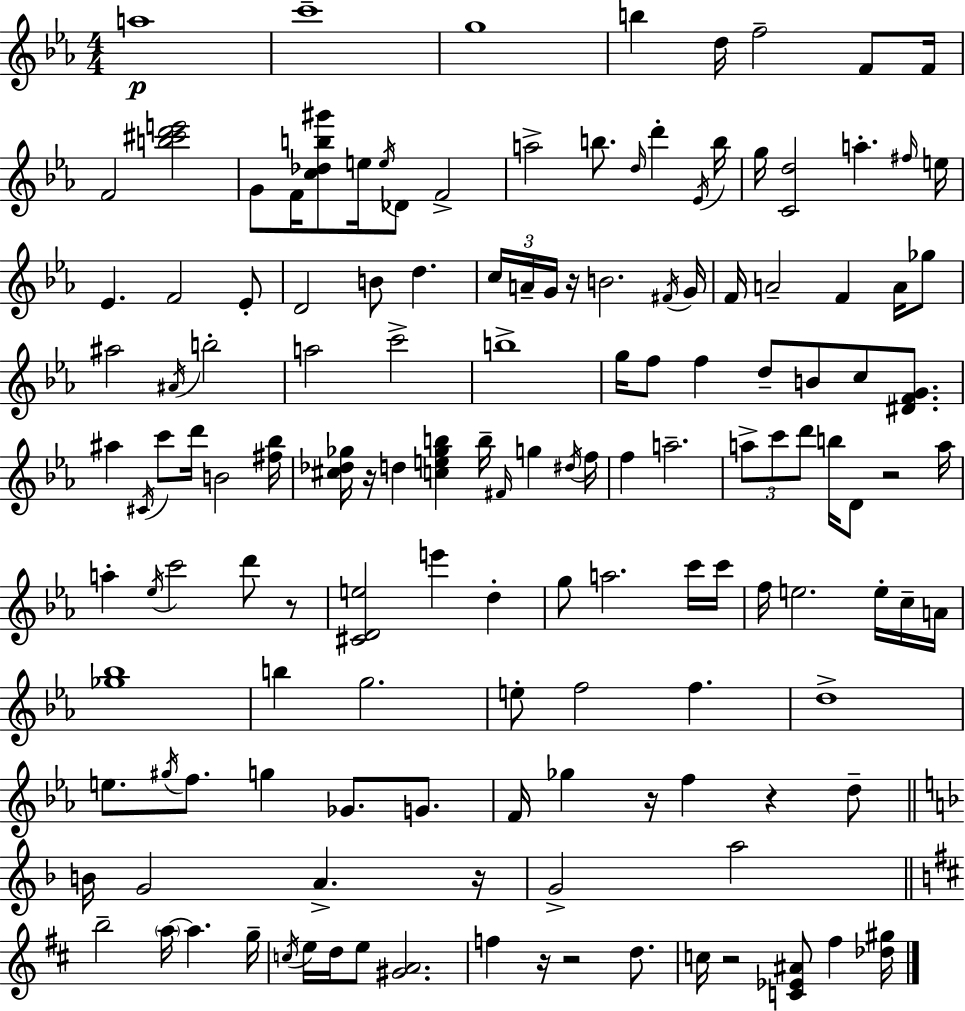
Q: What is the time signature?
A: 4/4